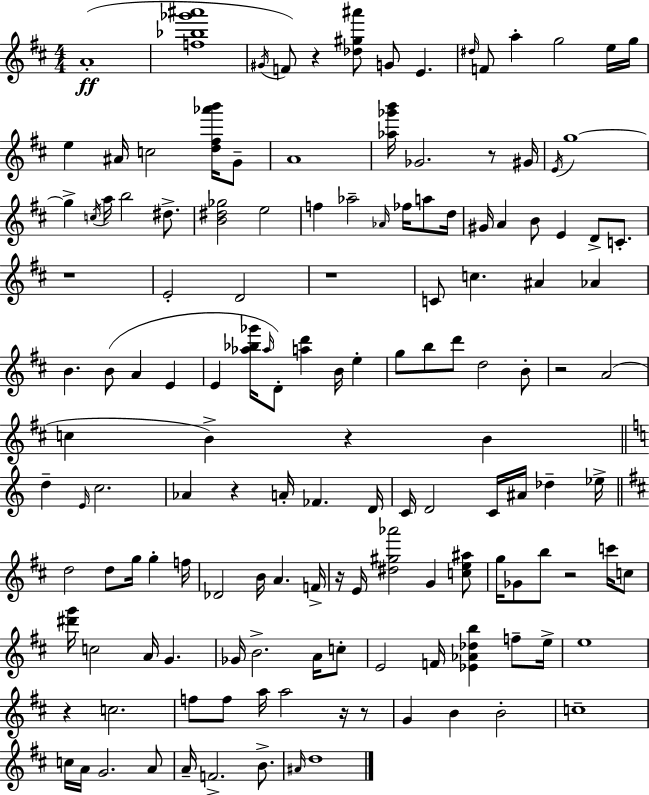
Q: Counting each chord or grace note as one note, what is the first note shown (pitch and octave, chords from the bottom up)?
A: A4